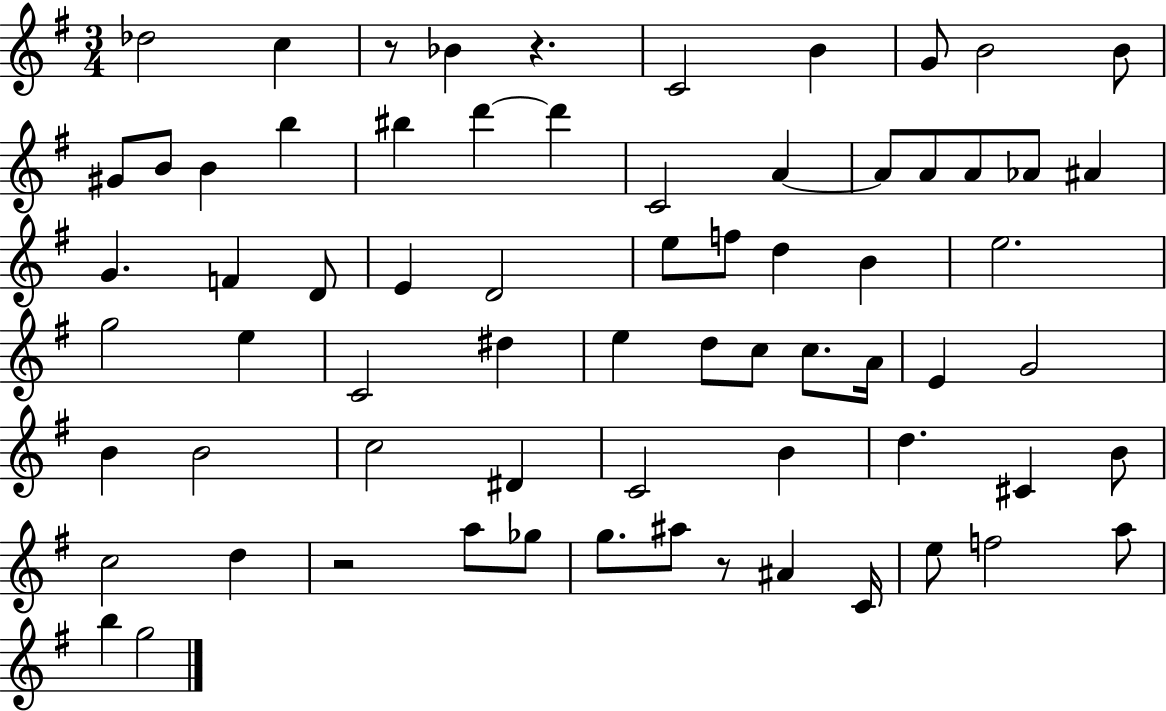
{
  \clef treble
  \numericTimeSignature
  \time 3/4
  \key g \major
  des''2 c''4 | r8 bes'4 r4. | c'2 b'4 | g'8 b'2 b'8 | \break gis'8 b'8 b'4 b''4 | bis''4 d'''4~ d'''4 | c'2 a'4~ | a'8 a'8 a'8 aes'8 ais'4 | \break g'4. f'4 d'8 | e'4 d'2 | e''8 f''8 d''4 b'4 | e''2. | \break g''2 e''4 | c'2 dis''4 | e''4 d''8 c''8 c''8. a'16 | e'4 g'2 | \break b'4 b'2 | c''2 dis'4 | c'2 b'4 | d''4. cis'4 b'8 | \break c''2 d''4 | r2 a''8 ges''8 | g''8. ais''8 r8 ais'4 c'16 | e''8 f''2 a''8 | \break b''4 g''2 | \bar "|."
}